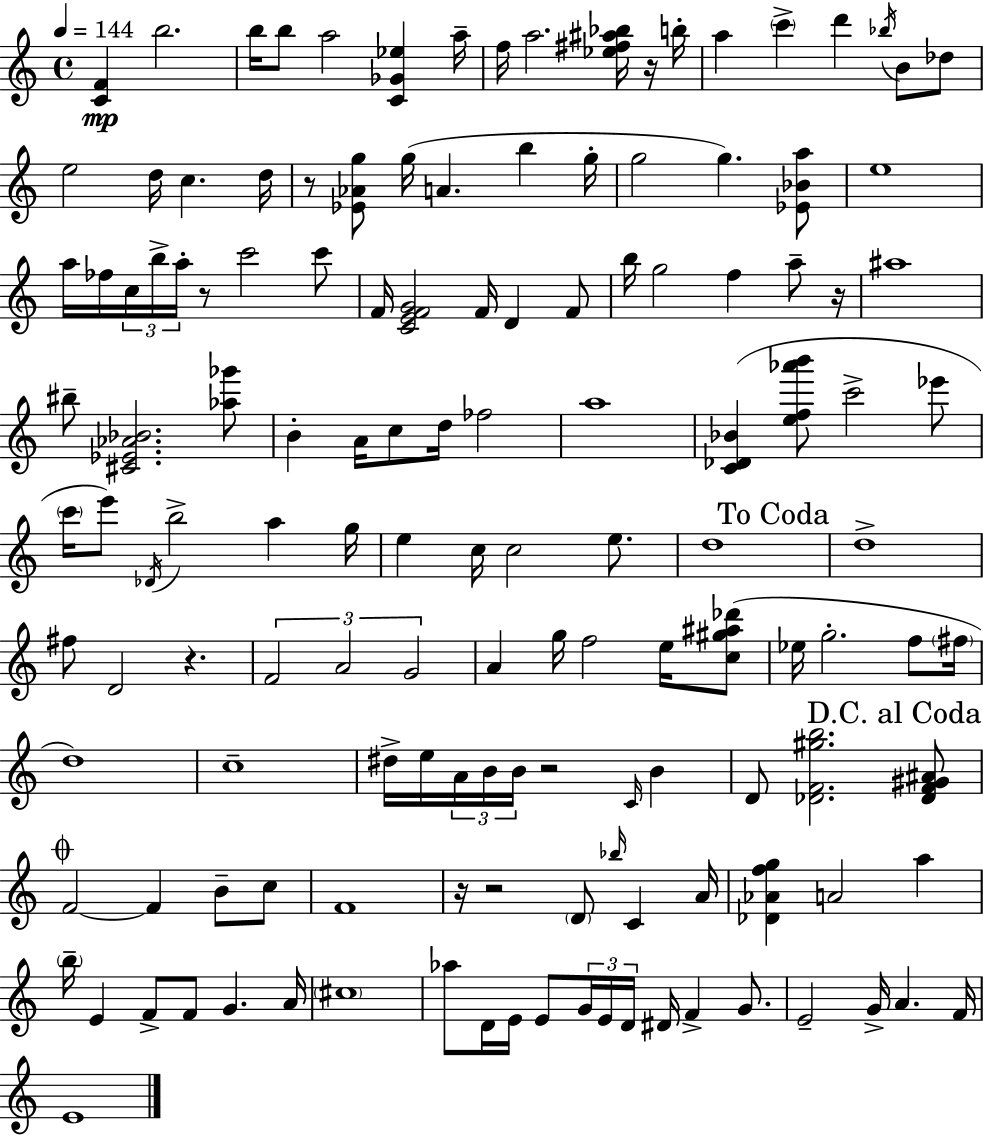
[C4,F4]/q B5/h. B5/s B5/e A5/h [C4,Gb4,Eb5]/q A5/s F5/s A5/h. [Eb5,F#5,A#5,Bb5]/s R/s B5/s A5/q C6/q D6/q {Bb5/s} B4/e Db5/e E5/h D5/s C5/q. D5/s R/e [Eb4,Ab4,G5]/e G5/s A4/q. B5/q G5/s G5/h G5/q. [Eb4,Bb4,A5]/e E5/w A5/s Fb5/s 3(C5/s B5/s A5/s) R/e C6/h C6/e F4/s [C4,E4,F4,G4]/h F4/s D4/q F4/e B5/s G5/h F5/q A5/e R/s A#5/w B#5/e [C#4,Eb4,Ab4,Bb4]/h. [Ab5,Gb6]/e B4/q A4/s C5/e D5/s Fb5/h A5/w [C4,Db4,Bb4]/q [E5,F5,Ab6,B6]/e C6/h Eb6/e C6/s E6/e {Db4/s} B5/h A5/q G5/s E5/q C5/s C5/h E5/e. D5/w D5/w F#5/e D4/h R/q. 3(F4/h A4/h G4/h) A4/q G5/s F5/h E5/s [C5,G#5,A#5,Db6]/e Eb5/s G5/h. F5/e F#5/s D5/w C5/w D#5/s E5/s 3(A4/s B4/s B4/s) R/h {C4/s} B4/q D4/e [Db4,F4,G#5,B5]/h. [Db4,F4,G#4,A#4]/e F4/h F4/q B4/e C5/e F4/w R/s R/h D4/e {Bb5/s} C4/q A4/s [Db4,Ab4,F5,G5]/q A4/h A5/q B5/s E4/q F4/e F4/e G4/q. A4/s C#5/w Ab5/e D4/s E4/s E4/e 3(G4/s E4/s D4/s) D#4/s F4/q G4/e. E4/h G4/s A4/q. F4/s E4/w